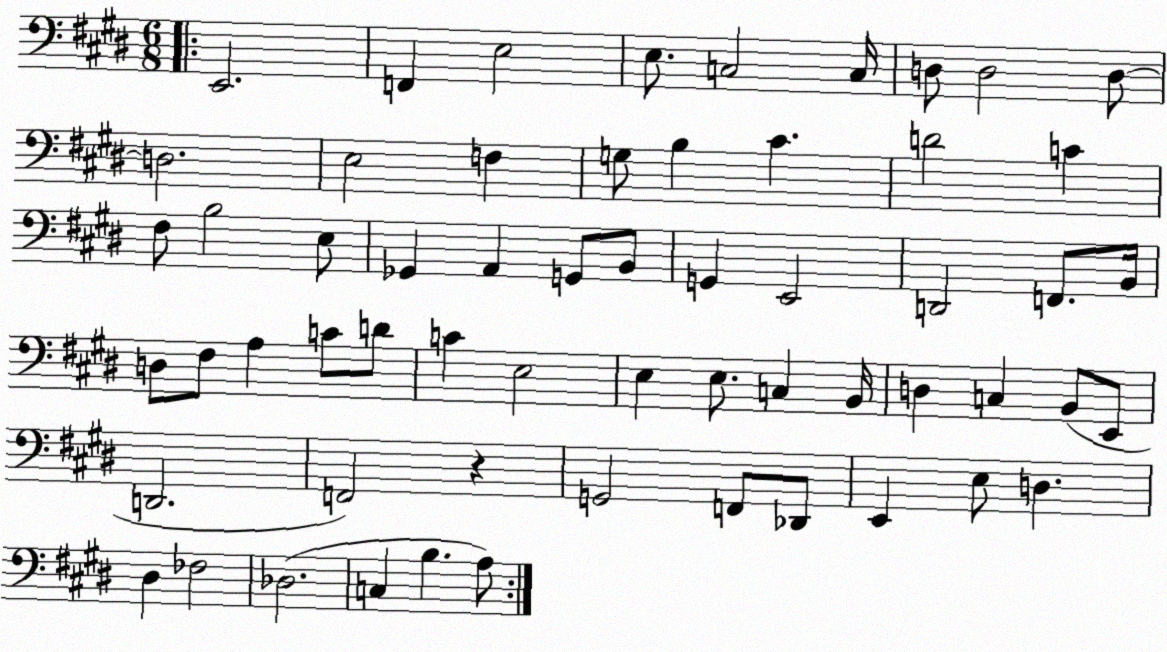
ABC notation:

X:1
T:
M:6/8
L:1/8
K:E clef=bass
|: E,,6 | =F,,2 E,4 | E,3/2 =C,4 =C,/2 | =D, =D,4 =D,- |
=D,6 | E,4 =F,2 | =G, B,2 C3 | =D4 =C2 |
F, B,4 E, | _G,,2 A,,2 =G,, B,, | =G,,2 E,,4 | =D,,4 =F,,3/2 B,,/2 |
=D, F, A,2 =C =D | =C2 E,4 | E,2 E,3/2 =C,2 B,,/2 | =D,2 =C,2 (B,, E,, |
=D,,6 | =F,,4) z2 | =G,,4 =F,, _D,, | E,,2 E, =D,3 |
D,2 _F,4 | (_D,6 | =C,2 B,3 A,) :|